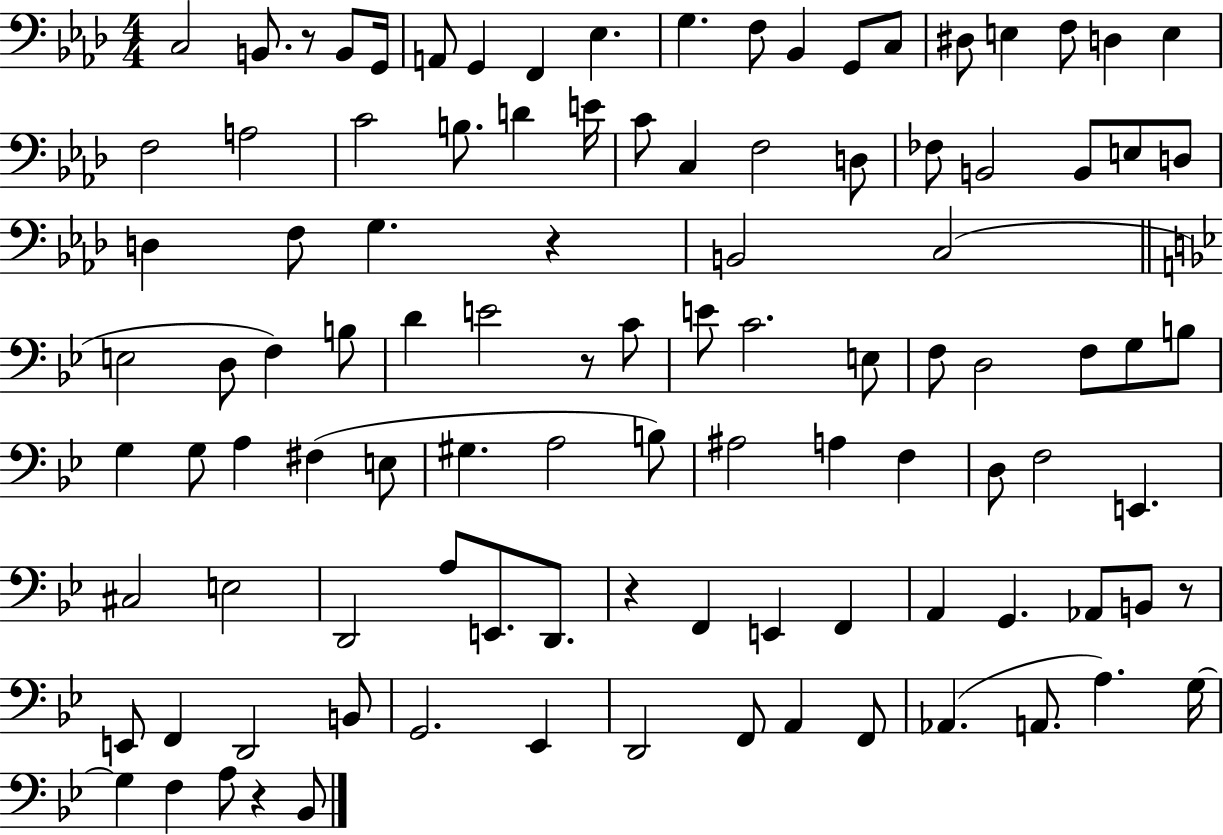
C3/h B2/e. R/e B2/e G2/s A2/e G2/q F2/q Eb3/q. G3/q. F3/e Bb2/q G2/e C3/e D#3/e E3/q F3/e D3/q E3/q F3/h A3/h C4/h B3/e. D4/q E4/s C4/e C3/q F3/h D3/e Fb3/e B2/h B2/e E3/e D3/e D3/q F3/e G3/q. R/q B2/h C3/h E3/h D3/e F3/q B3/e D4/q E4/h R/e C4/e E4/e C4/h. E3/e F3/e D3/h F3/e G3/e B3/e G3/q G3/e A3/q F#3/q E3/e G#3/q. A3/h B3/e A#3/h A3/q F3/q D3/e F3/h E2/q. C#3/h E3/h D2/h A3/e E2/e. D2/e. R/q F2/q E2/q F2/q A2/q G2/q. Ab2/e B2/e R/e E2/e F2/q D2/h B2/e G2/h. Eb2/q D2/h F2/e A2/q F2/e Ab2/q. A2/e. A3/q. G3/s G3/q F3/q A3/e R/q Bb2/e